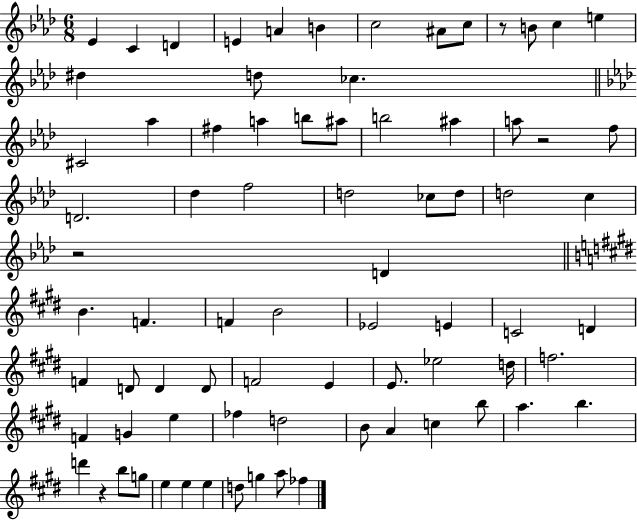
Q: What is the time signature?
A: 6/8